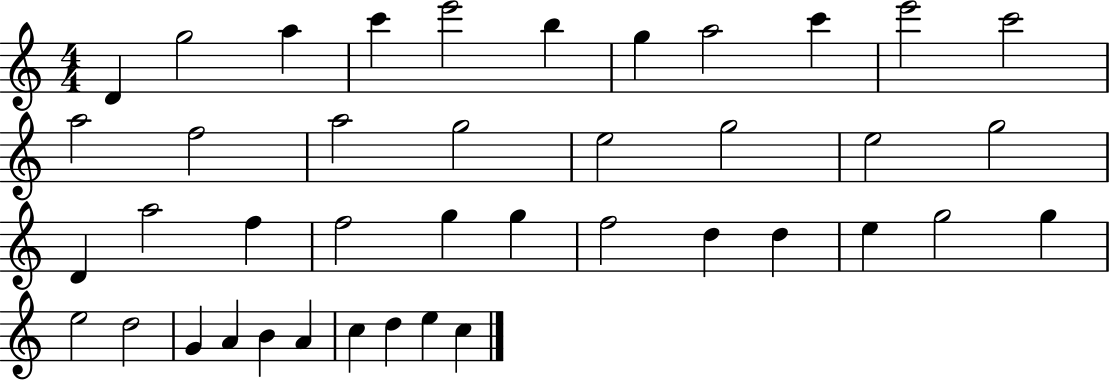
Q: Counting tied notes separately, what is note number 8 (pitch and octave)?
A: A5